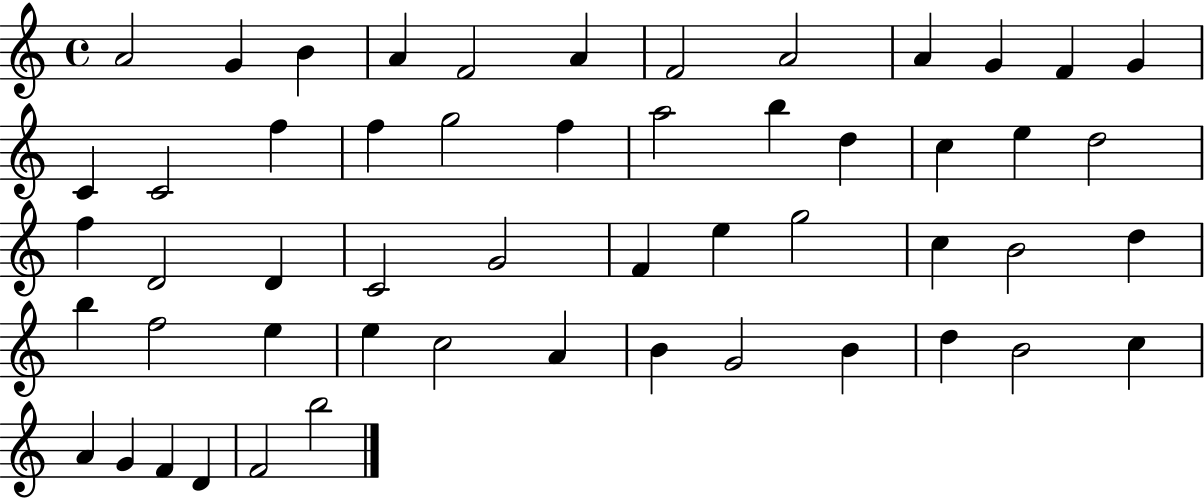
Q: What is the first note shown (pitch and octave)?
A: A4